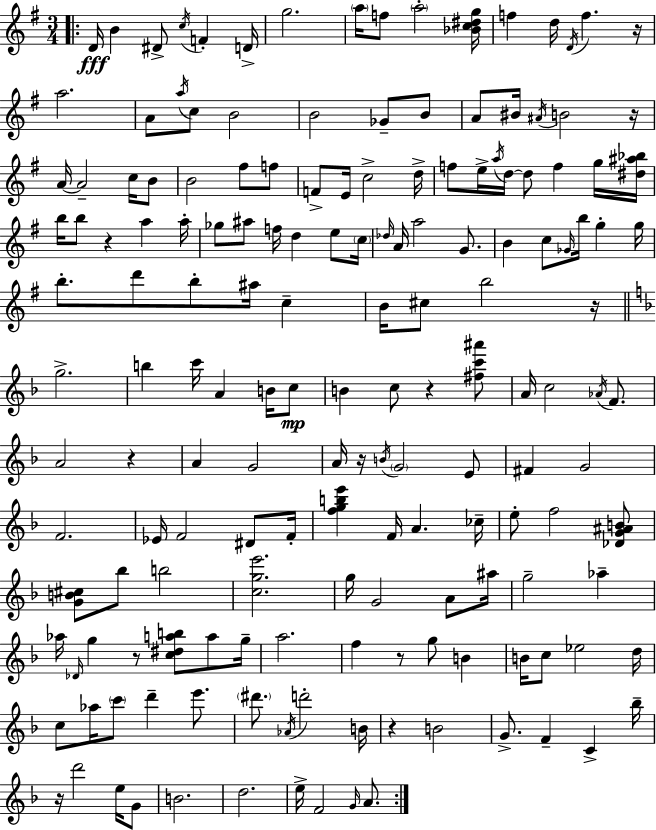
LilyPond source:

{
  \clef treble
  \numericTimeSignature
  \time 3/4
  \key e \minor
  \repeat volta 2 { \bar ".|:" d'16\fff b'4 dis'8-> \acciaccatura { c''16 } f'4-. d'16-> | g''2. | \parenthesize a''16 f''8 \parenthesize a''2-. <bes' c'' dis'' g''>16 | f''4 d''16 \acciaccatura { d'16 } f''4. r16 | \break a''2. | a'8 \acciaccatura { a''16 } c''8 b'2 | b'2 ges'8-- b'8 | a'8 bis'16 \acciaccatura { ais'16 } b'2 r16 | \break a'16~ a'2-- c''16 b'8 | b'2 fis''8 f''8 | f'8-> e'16 c''2-> d''16-> | f''8 e''16-> \acciaccatura { a''16 } d''16~ d''8 f''4 g''16 <dis'' ais'' bes''>16 | \break b''16 b''8 r4 a''4 a''16-. | ges''8 ais''8 f''16 d''4 e''8 \parenthesize c''16 | \grace { des''16 } a'16 a''2 g'8. | b'4 c''8 \grace { ges'16 } b''16 g''4-. g''16 | \break b''8.-. d'''8 b''8-. ais''16 c''4-- | b'16 cis''8 b''2 r16 | \bar "||" \break \key f \major g''2.-> | b''4 c'''16 a'4 b'16 c''8\mp | b'4 c''8 r4 <fis'' c''' ais'''>8 | a'16 c''2 \acciaccatura { aes'16 } f'8. | \break a'2 r4 | a'4 g'2 | a'16 r16 \acciaccatura { b'16 } \parenthesize g'2 e'8 | fis'4 g'2 | \break f'2. | ees'16 f'2 dis'8 f'16-. | <f'' g'' b'' e'''>4 f'16 a'4. ces''16-- | e''8-. f''2 <des' g' ais' b'>8 | \break <g' b' cis''>8 bes''8 b''2 | <c'' g'' e'''>2. | g''16 g'2 a'8 ais''16 | g''2-- aes''4-- | \break aes''16 \grace { des'16 } g''4 r8 <c'' dis'' a'' b''>8 a''8 g''16-- | a''2. | f''4 r8 g''8 b'4 | b'16 c''8 ees''2 d''16 | \break c''8 aes''16 \parenthesize c'''8 d'''4-- e'''8. | \parenthesize dis'''8. \acciaccatura { aes'16 } d'''2-. b'16 | r4 b'2 | g'8.-> f'4-- c'4-> bes''16-- | \break r16 d'''2 e''16 g'8 | b'2. | d''2. | e''16-> f'2 \grace { g'16 } a'8. | \break }
}